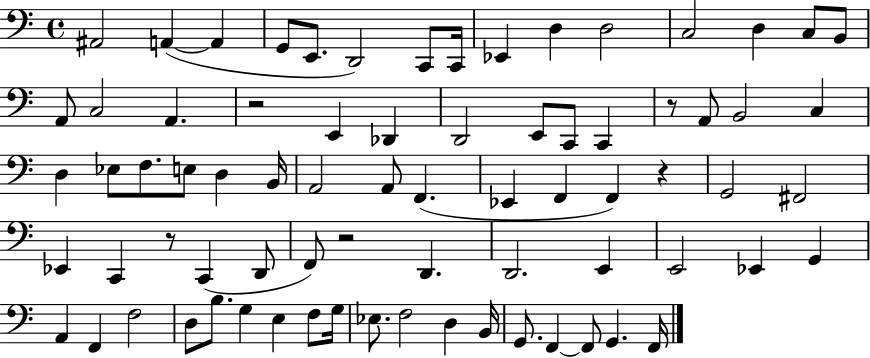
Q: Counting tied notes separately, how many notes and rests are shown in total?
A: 75